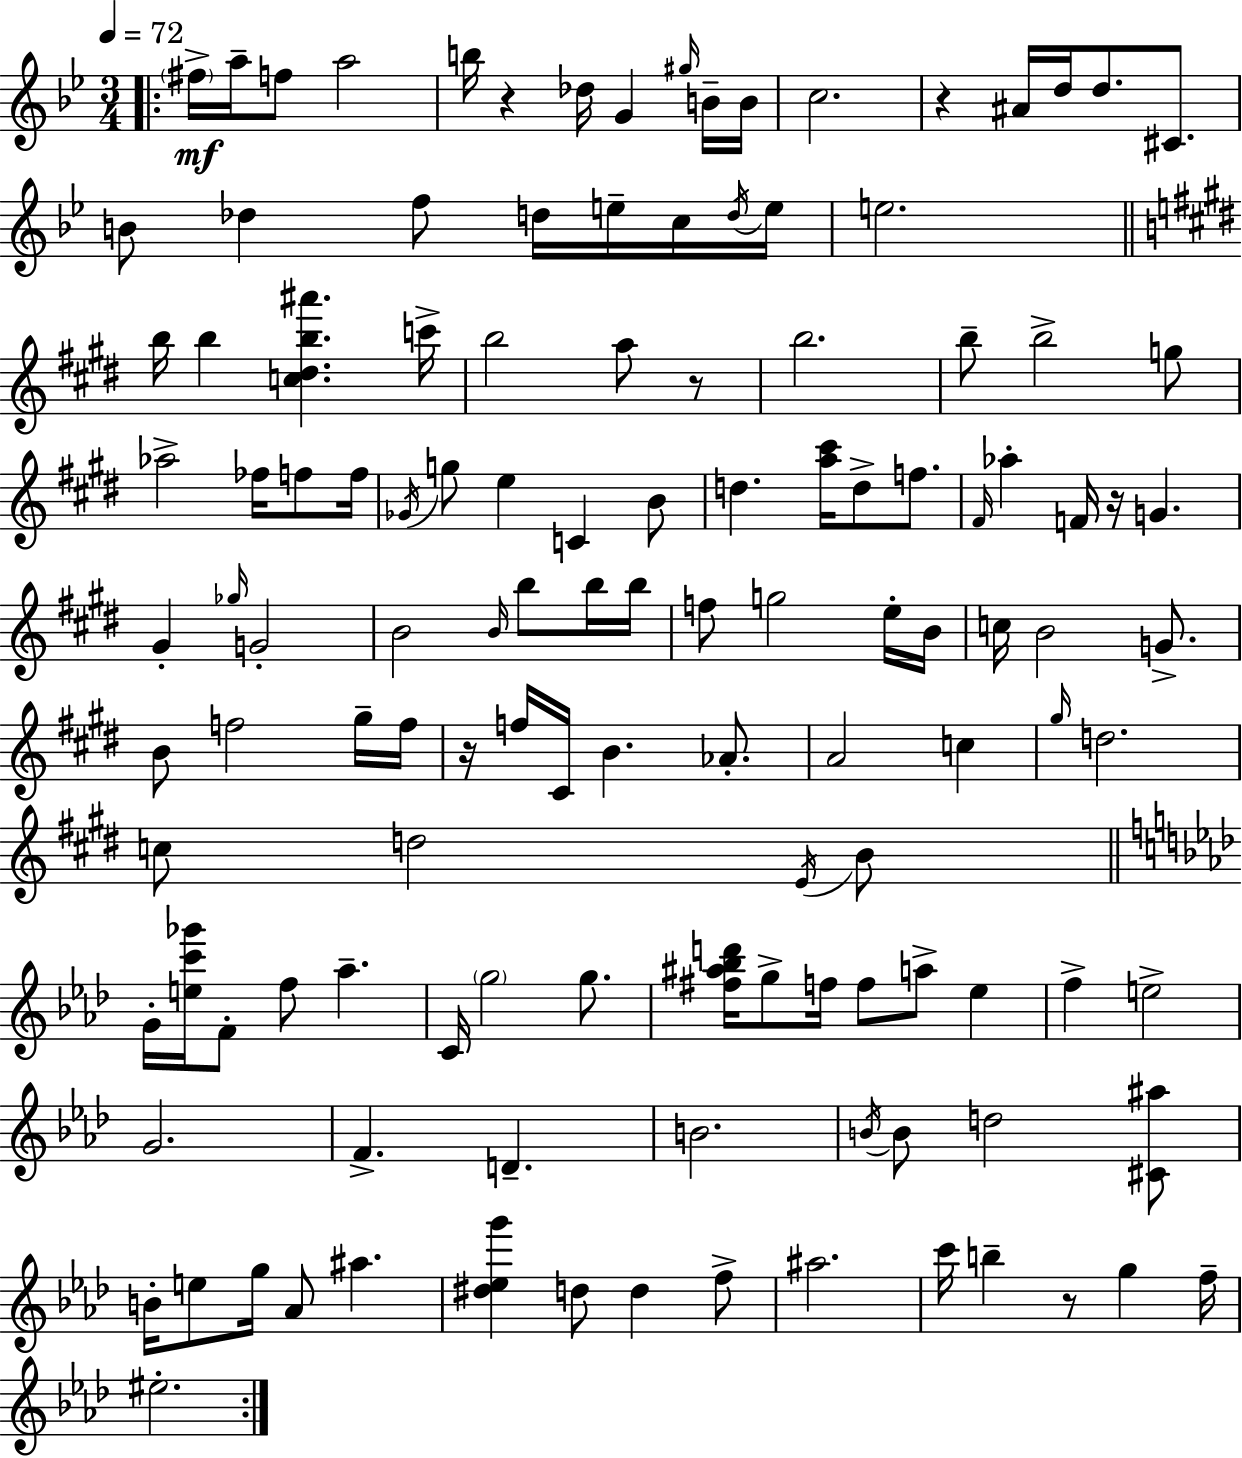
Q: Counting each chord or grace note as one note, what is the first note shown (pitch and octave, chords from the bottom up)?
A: F#5